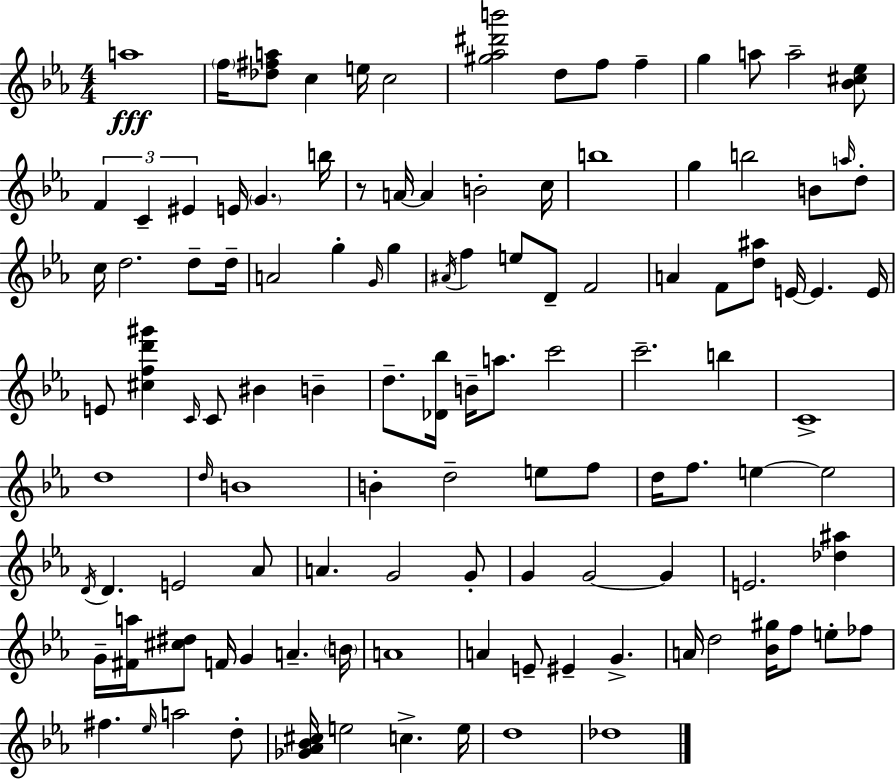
X:1
T:
M:4/4
L:1/8
K:Eb
!fff!=a8 | f/2 [_d^f=a] c2 =e/2 c4 | [^ga^d'=b']4 =d f !tenuto!f2 | g2 =a !tenuto!=a4 [B^ce] |
(3F2 !tenuto!C2 ^E2 =E/2 G3 =b/2 | z =A/2- =A2 .=B4 c/2 | =b8 | g2 =b4 =B {=a/2} .d |
c/2 d6 !tenuto!d !tenuto!d/2 | =A4 .g2 {G/2} g2 | {/^A/2} f2 =e !tenuto!D F4 | =A2 F [d^a] =E/2- =E3 =E/2 |
=E [^cfd'^g']2 {=C/2} =C ^B2 !tenuto!=B2 | !tenuto!d3/2 [_Db]/2 !tenuto!=B/2 =a3/2 c'4 | !tenuto!c'6 =b2 | !accent!C8 |
d8 | {d/2} =B8 | .=B2 !tenuto!d4 =e f | d/2 f3/2 =e2- =e4 |
{/D/2} D3 =E4 A | =A3 G4 .G | G2 G4- G2 | =E6 [_d^a]2 |
!tenuto!G/2 [^F=a]/2 [^c^d] =F/2 G2 !tenuto!=A3 =B/2 | =A8 | =A2 !tenuto!=E !tenuto!^E2 !accent!G3 | =A/2 d4 [B^g]/2 f .=e _f |
^f3 {e/2} =a4 .d | [_GAB^c]/2 =e4 !accent!=c3 =e/2 | d8 | _d8 |]